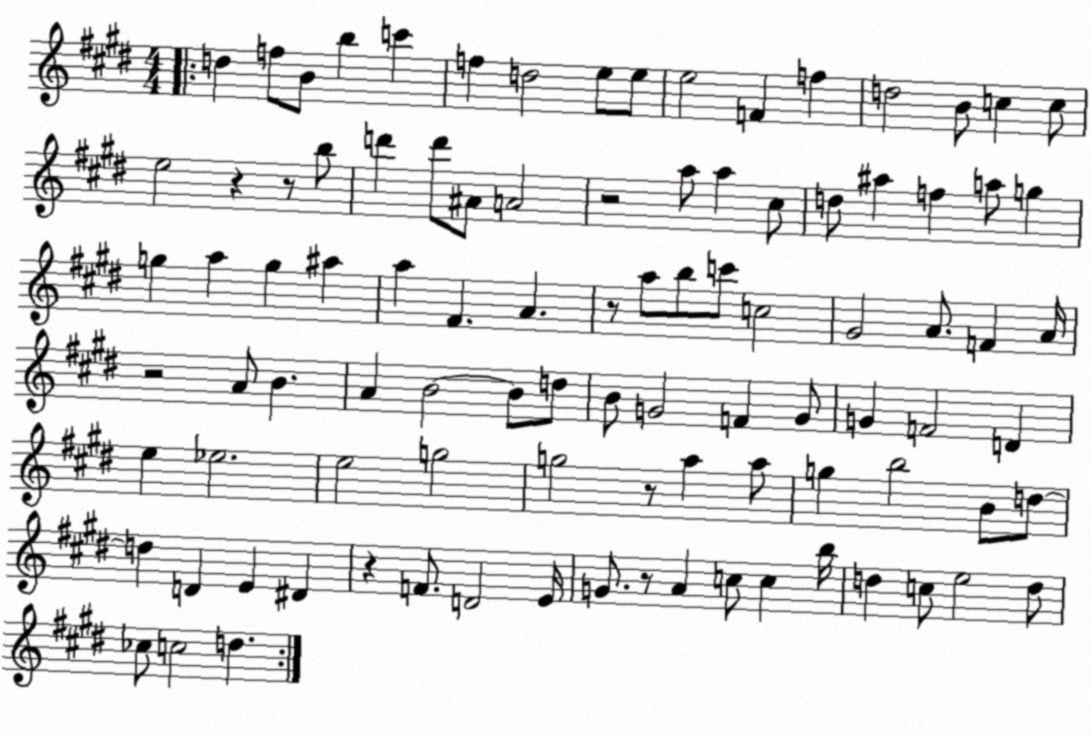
X:1
T:
M:4/4
L:1/8
K:E
|: =d2 =f B b2 =c'2 | =f2 =d4 e e | e4 =F2 =f2 | =d4 B =c2 =c |
e4 z2 z b | =d'2 =d' ^A =A4 | z4 a a2 c | =d ^a2 =f2 =a =g2 |
=g2 a2 =g2 ^a2 | a2 F3 A3 | z a b =c' =c4 | G4 A3/2 =F2 A/2 |
z4 A B3 | A2 B4- B =d | B =G4 =F2 =G | =G2 =F4 =D2 |
e2 _e6 | e4 =g4 | =g4 z a2 a | =g2 b4 B =d- |
=d2 =D2 E2 ^D2 | z2 =F3/2 =D4 E/2 | =G3/2 z A2 =c =c2 b/2 | =d2 =c e4 =d |
_c =c4 =d3 :|